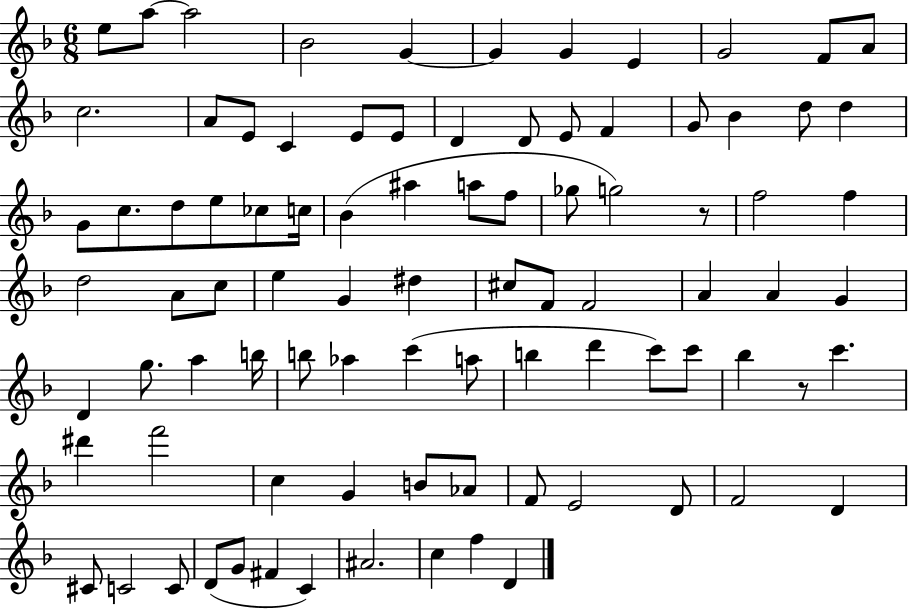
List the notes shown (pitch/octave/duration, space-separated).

E5/e A5/e A5/h Bb4/h G4/q G4/q G4/q E4/q G4/h F4/e A4/e C5/h. A4/e E4/e C4/q E4/e E4/e D4/q D4/e E4/e F4/q G4/e Bb4/q D5/e D5/q G4/e C5/e. D5/e E5/e Cb5/e C5/s Bb4/q A#5/q A5/e F5/e Gb5/e G5/h R/e F5/h F5/q D5/h A4/e C5/e E5/q G4/q D#5/q C#5/e F4/e F4/h A4/q A4/q G4/q D4/q G5/e. A5/q B5/s B5/e Ab5/q C6/q A5/e B5/q D6/q C6/e C6/e Bb5/q R/e C6/q. D#6/q F6/h C5/q G4/q B4/e Ab4/e F4/e E4/h D4/e F4/h D4/q C#4/e C4/h C4/e D4/e G4/e F#4/q C4/q A#4/h. C5/q F5/q D4/q